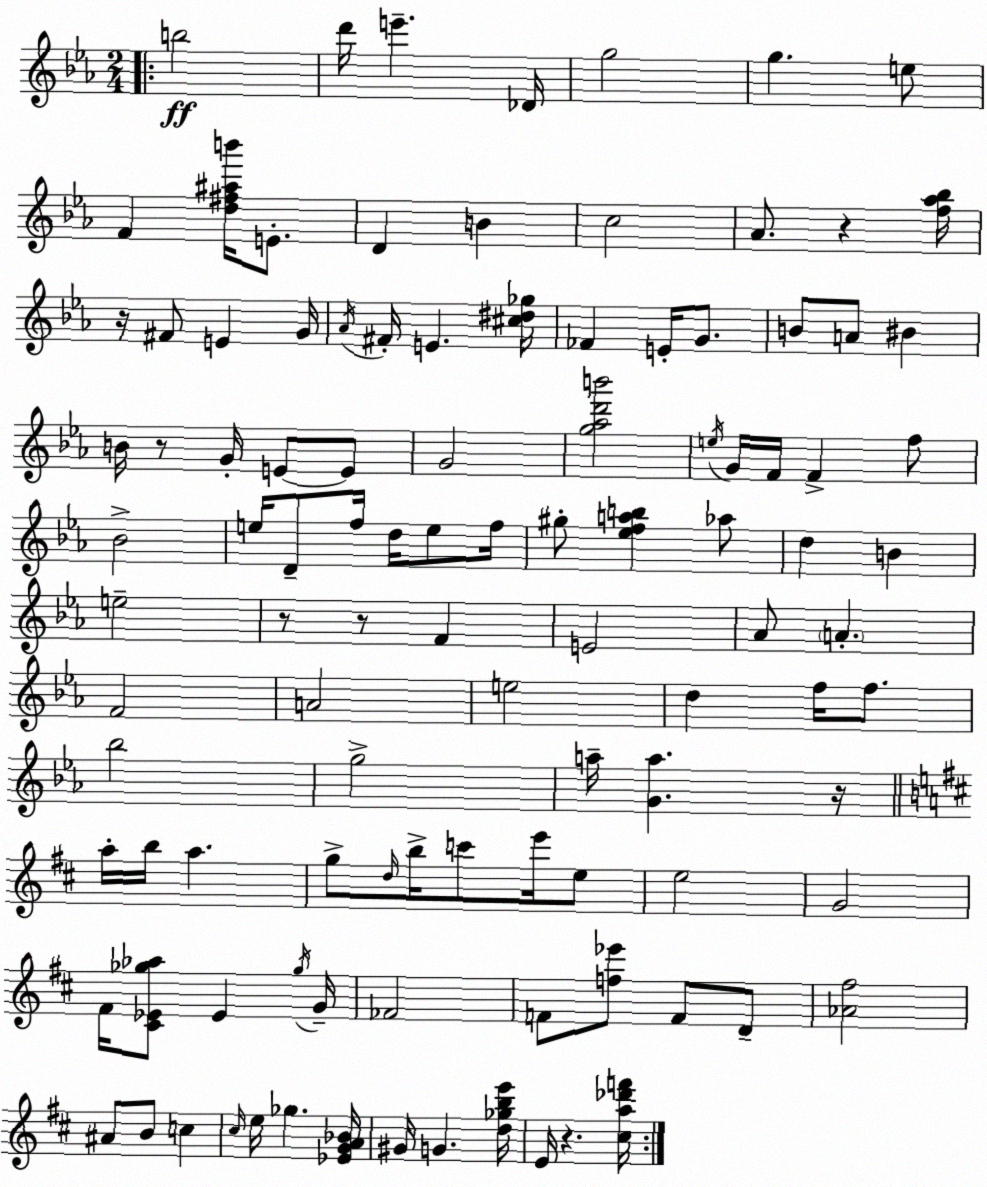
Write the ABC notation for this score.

X:1
T:
M:2/4
L:1/8
K:Cm
|: !ff!=b4 | d'/2 !tenuto!=e'3 _D/2 | g4 | g3 =e |
F2 [d^f^a=b']/2 .=E3/2 | D2 =B2 | c4 | A3/2 z2 [fab]/2 |
z/2 ^F =E2 G/2 | {/A/2} .^F/2 =E3 [^c^d_g]/2 | _F2 .=E/2 G3/2 | =B =A ^B2 |
=B/2 z .G/2 =E- =E | G4 | [gad'=b']4 | {/=e/2} G/2 F/2 !accent!F2 f |
!accent!B4 | =e/2 !tenuto!D f/2 d/2 =e f/2 | .^g [ef=a=b]2 _a | d2 =B2 |
!tenuto!=e4 | z z F2 | =E4 | A .=A3 |
F4 | =A4 | =e4 | d2 f/2 f3/2 |
b4 | !accent!g4 | !tenuto!=a/2 [G=a]3 z/2 ||
K:D
.a/2 b/2 a3 | !accent!g {d/2} !accent!b/2 =c' e'/2 e | e4 | G4 |
F/2 [C_E_g_a] _E2 {/_g/2} !tenuto!=G/2 | _F4 | =F [=f_e'] =F !tenuto!D | [_Af]4 |
^A B =c2 | {c/2} e/2 _g3 [_E=GA_B]/2 | ^G/2 =G3 [d_gbe']/2 | E/2 z3 [ca_d'=f']/2 :|